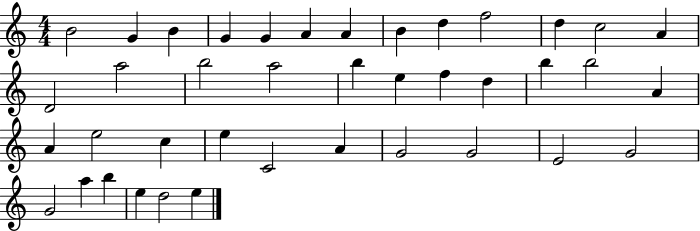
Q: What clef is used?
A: treble